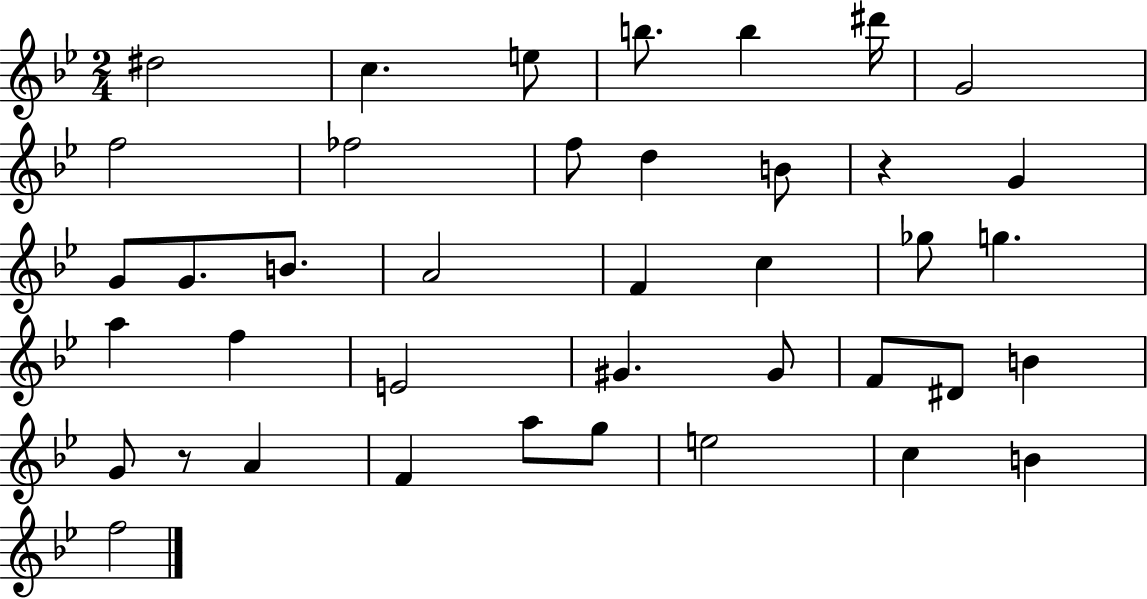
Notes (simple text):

D#5/h C5/q. E5/e B5/e. B5/q D#6/s G4/h F5/h Fb5/h F5/e D5/q B4/e R/q G4/q G4/e G4/e. B4/e. A4/h F4/q C5/q Gb5/e G5/q. A5/q F5/q E4/h G#4/q. G#4/e F4/e D#4/e B4/q G4/e R/e A4/q F4/q A5/e G5/e E5/h C5/q B4/q F5/h